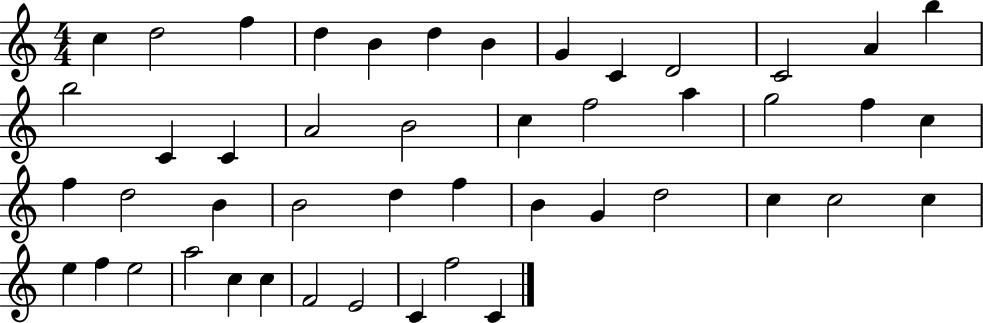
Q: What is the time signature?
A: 4/4